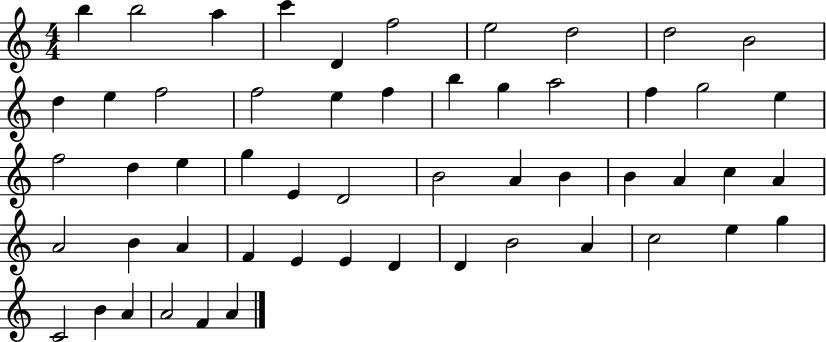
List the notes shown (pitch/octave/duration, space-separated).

B5/q B5/h A5/q C6/q D4/q F5/h E5/h D5/h D5/h B4/h D5/q E5/q F5/h F5/h E5/q F5/q B5/q G5/q A5/h F5/q G5/h E5/q F5/h D5/q E5/q G5/q E4/q D4/h B4/h A4/q B4/q B4/q A4/q C5/q A4/q A4/h B4/q A4/q F4/q E4/q E4/q D4/q D4/q B4/h A4/q C5/h E5/q G5/q C4/h B4/q A4/q A4/h F4/q A4/q